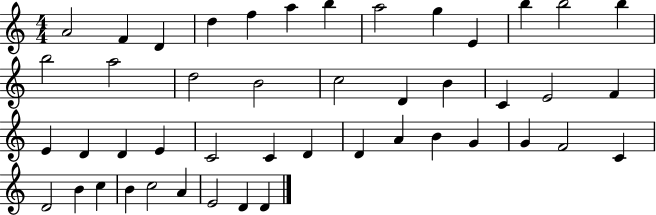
{
  \clef treble
  \numericTimeSignature
  \time 4/4
  \key c \major
  a'2 f'4 d'4 | d''4 f''4 a''4 b''4 | a''2 g''4 e'4 | b''4 b''2 b''4 | \break b''2 a''2 | d''2 b'2 | c''2 d'4 b'4 | c'4 e'2 f'4 | \break e'4 d'4 d'4 e'4 | c'2 c'4 d'4 | d'4 a'4 b'4 g'4 | g'4 f'2 c'4 | \break d'2 b'4 c''4 | b'4 c''2 a'4 | e'2 d'4 d'4 | \bar "|."
}